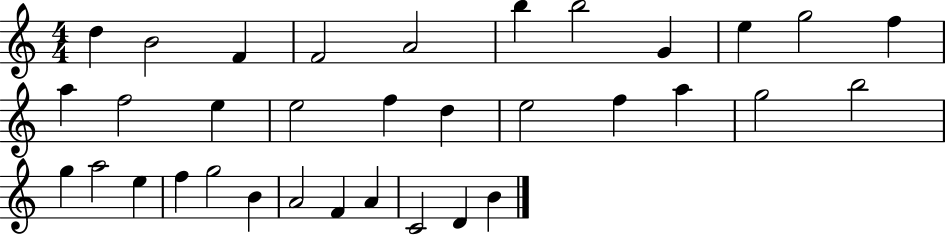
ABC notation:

X:1
T:
M:4/4
L:1/8
K:C
d2 B4 F2 | F4 A4 | b2 b4 G2 | e2 g4 f2 |
a2 f4 e2 | e4 f2 d2 | e4 f2 a2 | g4 b4 |
g2 a4 e2 | f2 g4 B2 | A4 F2 A2 | C4 D2 B2 |]